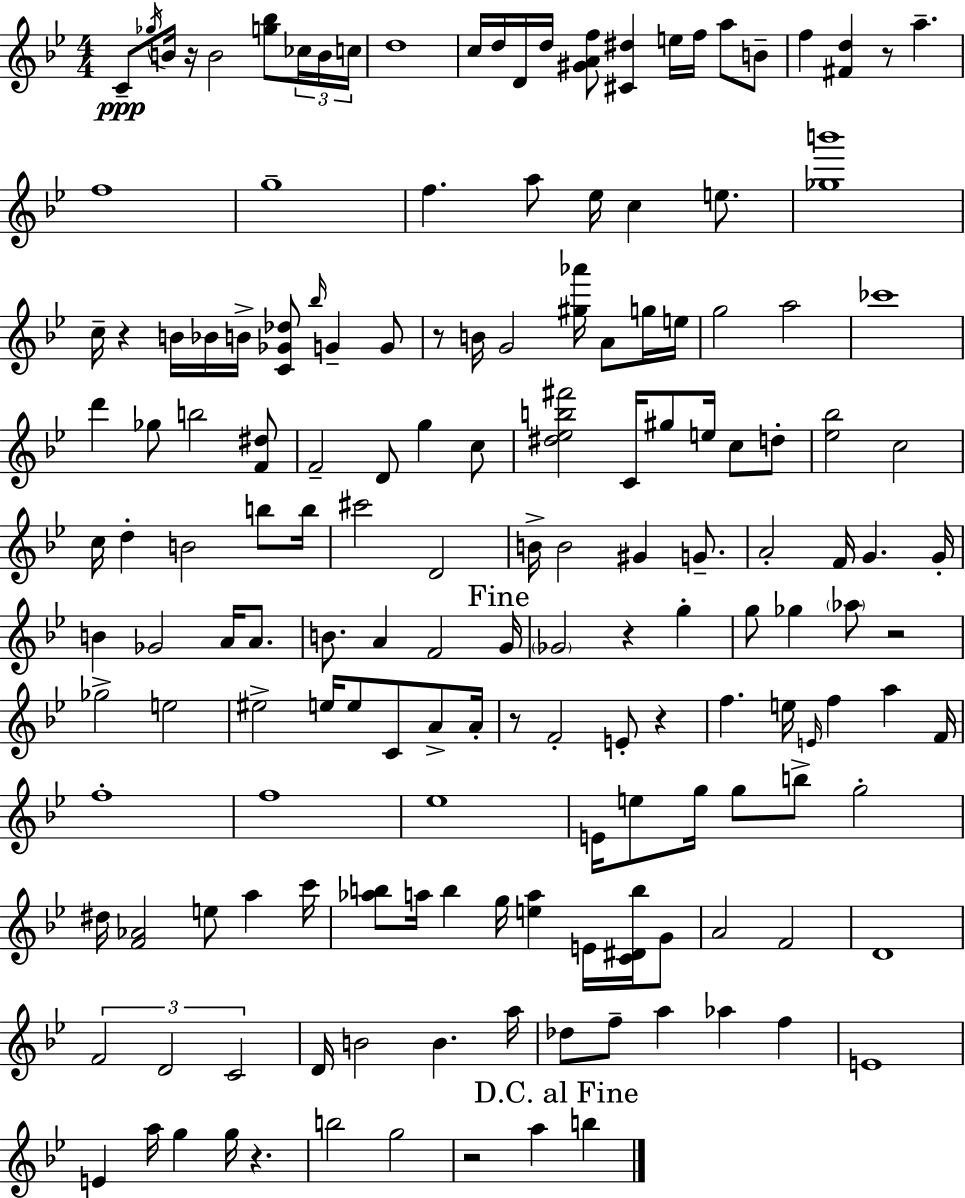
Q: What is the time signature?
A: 4/4